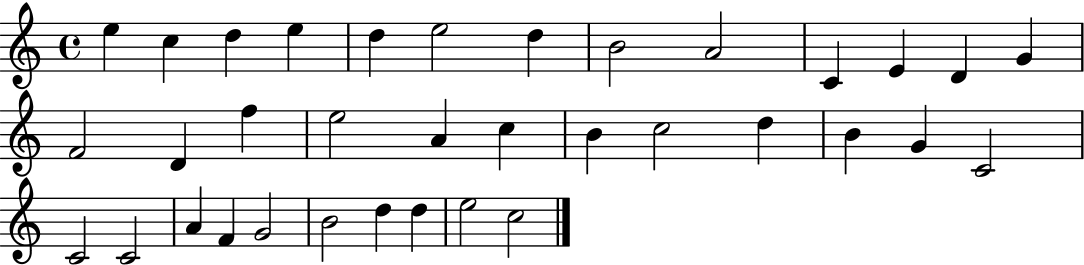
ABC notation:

X:1
T:
M:C
L:1/8
K:C
e2 c2 d2 e2 | d2 e4 d2 | B4 A4 | C2 E2 D2 G2 |
F4 D2 f2 | e4 A2 c2 | B2 c4 d2 | B2 G2 C4 |
C4 C4 | A2 F2 G4 | B4 d2 d2 | e4 c4 |]